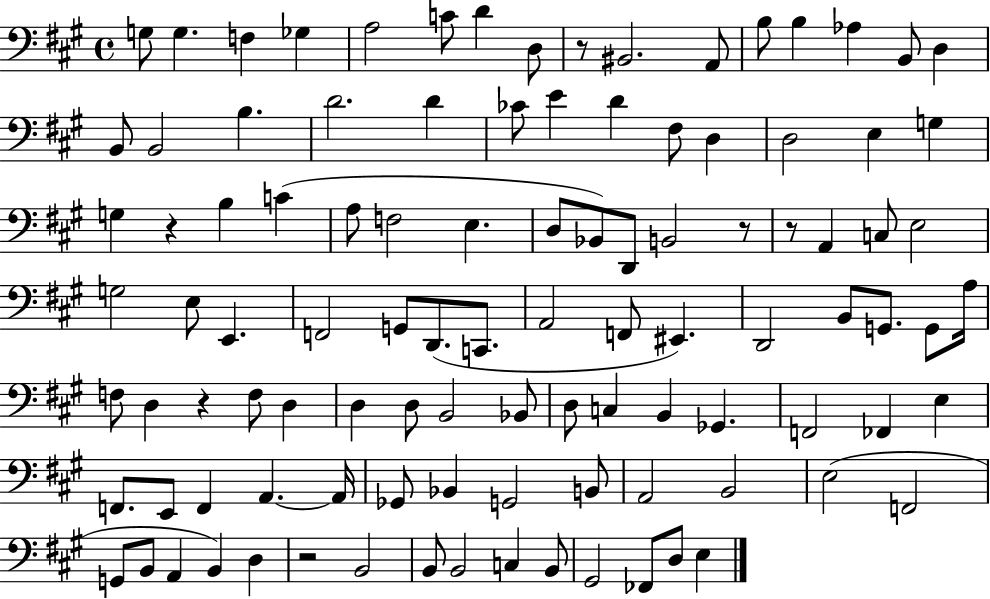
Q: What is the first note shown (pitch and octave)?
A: G3